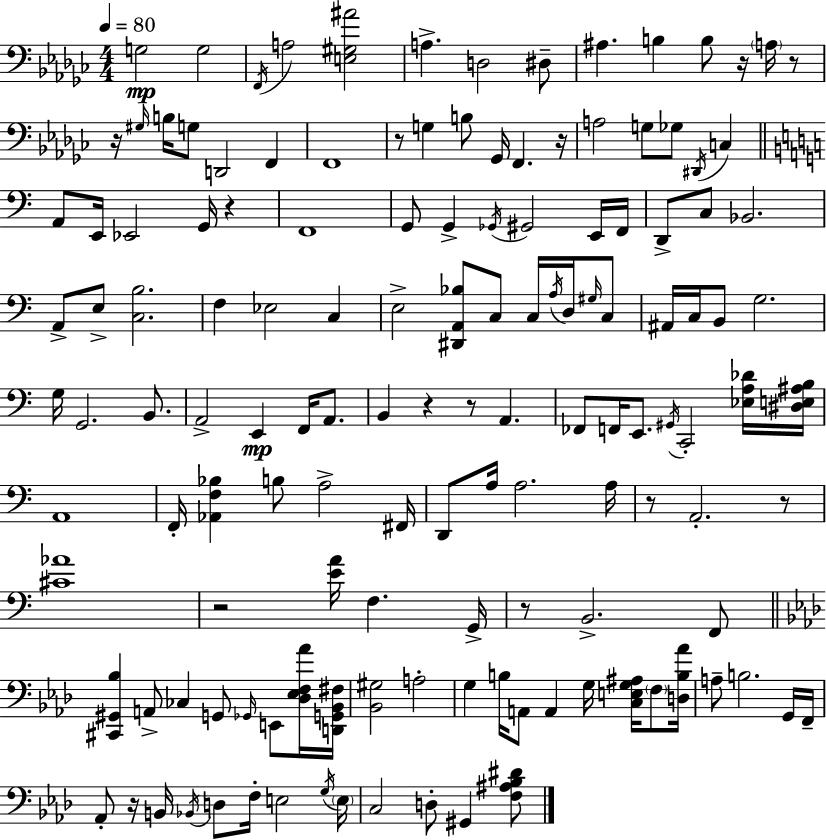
X:1
T:
M:4/4
L:1/8
Q:1/4=80
K:Ebm clef=bass
!mp!=G,4 =G,4 | {/F,,/2} =A,4 [=E,^G,^A]4 | !accent!=A,3 =D,4 !tenuto!^D, | ^A,3 =B,2 =B, z/2 =A,/2 z |
z/2 {^G,/2} =B,/2 =G, =D,,4 F,,2 | F,,8 | z =G,2 =B, _G,,/2 F,,3 z/2 | =A,4 =G, _G, {/^D,,/2} =C,2 ||
K:C clef=bass
A,, E,,/2 _E,,4 G,,/2 z2 | F,,8 | G,, !accent!G,,2 {/_G,,/2} ^G,,4 E,,/2 F,,/2 | !accent!D,, C, _B,,6 |
!accent!A,, !accent!E, [C,B,]6 | F,2 _E,4 C,2 | !accent!E,4 [^D,,A,,_B,] C, C,/2 {/A,/2} =D,/2 {^G,/2} C, | ^A,,/2 C,/2 B,, G,6 |
G,/2 G,,6 B,,3/2 | !accent!A,,4 !mp!E,,2 F,,/2 A,,3/2 | B,,2 z2 z A,,3 | _F,, =F,,/2 E,,3/2 {/^G,,/2} .C,,4 [_E,A,_D]/2 [^D,=E,^A,B,]/2 |
A,,8 | .F,,/2 [_A,,F,_B,]2 =B, !accent!=A,4 ^F,,/2 | D,, A,/2 A,6 A,/2 | z .A,,6 z |
[^C_A]8 | z4 [EA]/2 F,3 !accent!G,,/2 | z !accent!B,,6 F,, ||
K:Ab clef=bass
[^C,,^G,,B,]2 !accent!=A,, _C,2 =G,, {_G,,/2} =E,, [D,_E,F,_A]/2 [=D,,=G,,B,,^F,]/2 | [B,,^G,]4 .=A,4 | G,2 =B,/2 =A,, =A,,2 G,/2 [C,=E,G,^A,]/2 F, [=D,=B,_A]/2 | !tenuto!=A, =B,6 G,,/2 !tenuto!F,,/2 |
.A,, z/2 =B,,/2 {/_B,,/2} =D, .F,/2 =E,4 {/G,/2} =E,/2 | C,4 .=D, ^G,,2 [F,^A,B,^D] |]